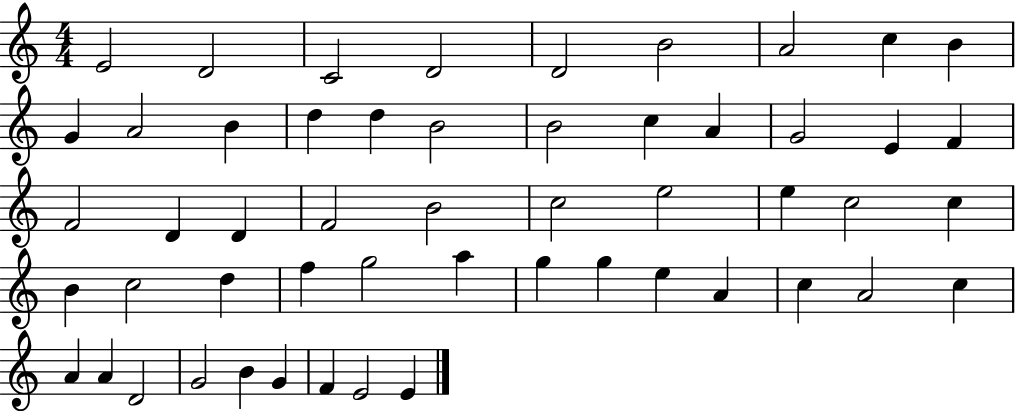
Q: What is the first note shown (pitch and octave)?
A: E4